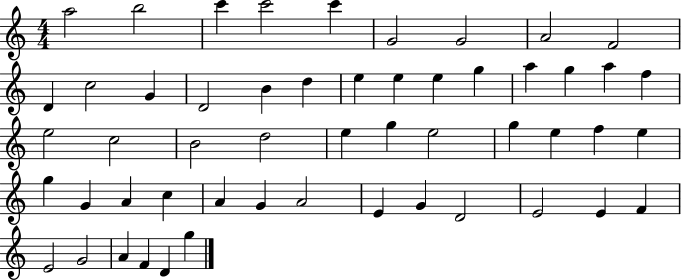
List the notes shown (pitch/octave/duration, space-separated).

A5/h B5/h C6/q C6/h C6/q G4/h G4/h A4/h F4/h D4/q C5/h G4/q D4/h B4/q D5/q E5/q E5/q E5/q G5/q A5/q G5/q A5/q F5/q E5/h C5/h B4/h D5/h E5/q G5/q E5/h G5/q E5/q F5/q E5/q G5/q G4/q A4/q C5/q A4/q G4/q A4/h E4/q G4/q D4/h E4/h E4/q F4/q E4/h G4/h A4/q F4/q D4/q G5/q